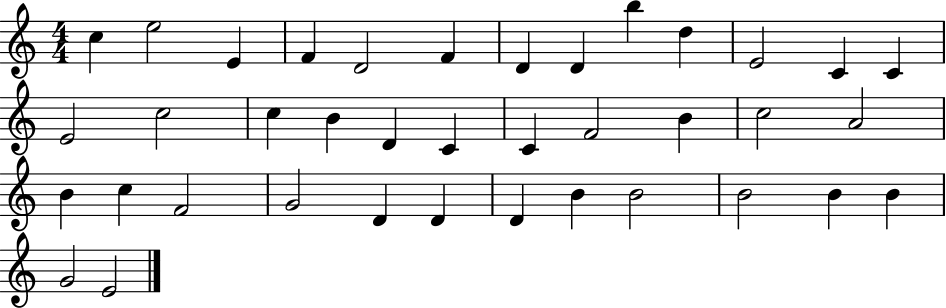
C5/q E5/h E4/q F4/q D4/h F4/q D4/q D4/q B5/q D5/q E4/h C4/q C4/q E4/h C5/h C5/q B4/q D4/q C4/q C4/q F4/h B4/q C5/h A4/h B4/q C5/q F4/h G4/h D4/q D4/q D4/q B4/q B4/h B4/h B4/q B4/q G4/h E4/h